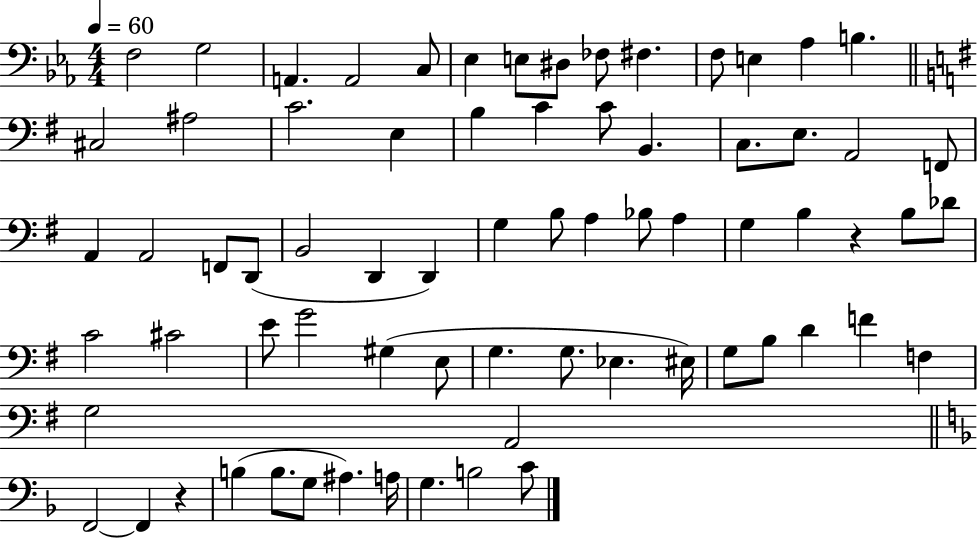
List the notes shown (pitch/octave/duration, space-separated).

F3/h G3/h A2/q. A2/h C3/e Eb3/q E3/e D#3/e Fb3/e F#3/q. F3/e E3/q Ab3/q B3/q. C#3/h A#3/h C4/h. E3/q B3/q C4/q C4/e B2/q. C3/e. E3/e. A2/h F2/e A2/q A2/h F2/e D2/e B2/h D2/q D2/q G3/q B3/e A3/q Bb3/e A3/q G3/q B3/q R/q B3/e Db4/e C4/h C#4/h E4/e G4/h G#3/q E3/e G3/q. G3/e. Eb3/q. E#3/s G3/e B3/e D4/q F4/q F3/q G3/h A2/h F2/h F2/q R/q B3/q B3/e. G3/e A#3/q. A3/s G3/q. B3/h C4/e